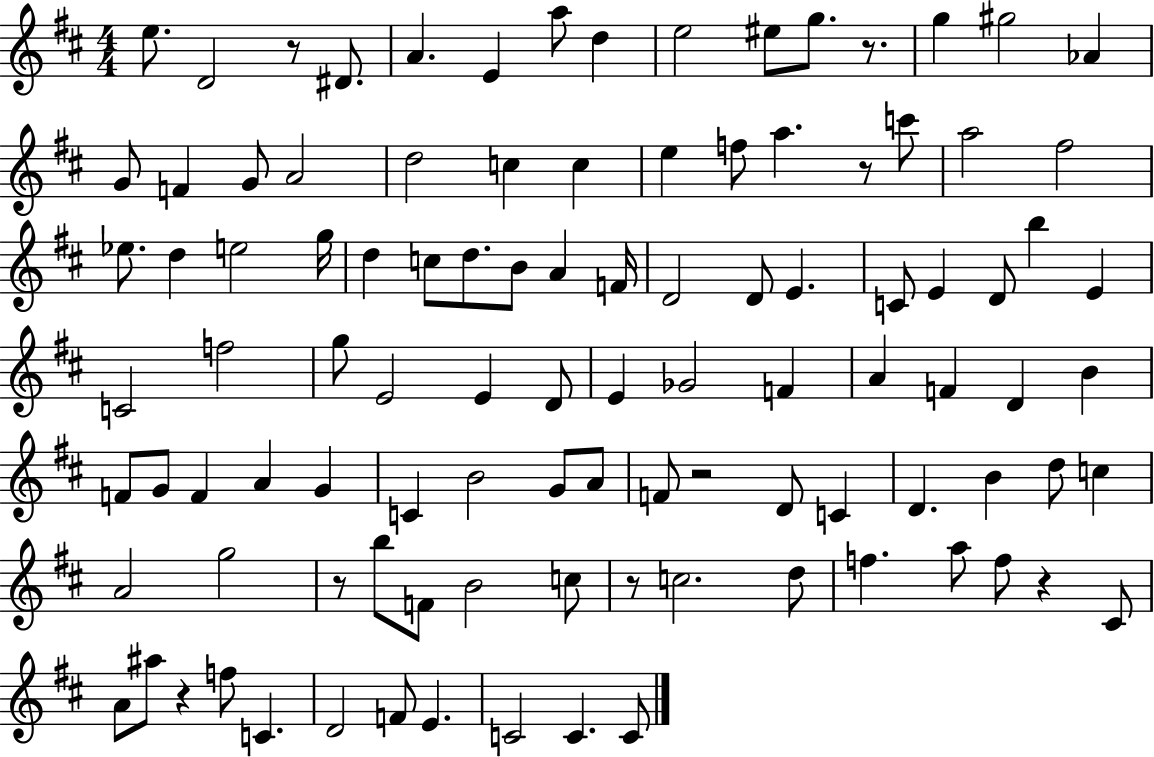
E5/e. D4/h R/e D#4/e. A4/q. E4/q A5/e D5/q E5/h E#5/e G5/e. R/e. G5/q G#5/h Ab4/q G4/e F4/q G4/e A4/h D5/h C5/q C5/q E5/q F5/e A5/q. R/e C6/e A5/h F#5/h Eb5/e. D5/q E5/h G5/s D5/q C5/e D5/e. B4/e A4/q F4/s D4/h D4/e E4/q. C4/e E4/q D4/e B5/q E4/q C4/h F5/h G5/e E4/h E4/q D4/e E4/q Gb4/h F4/q A4/q F4/q D4/q B4/q F4/e G4/e F4/q A4/q G4/q C4/q B4/h G4/e A4/e F4/e R/h D4/e C4/q D4/q. B4/q D5/e C5/q A4/h G5/h R/e B5/e F4/e B4/h C5/e R/e C5/h. D5/e F5/q. A5/e F5/e R/q C#4/e A4/e A#5/e R/q F5/e C4/q. D4/h F4/e E4/q. C4/h C4/q. C4/e